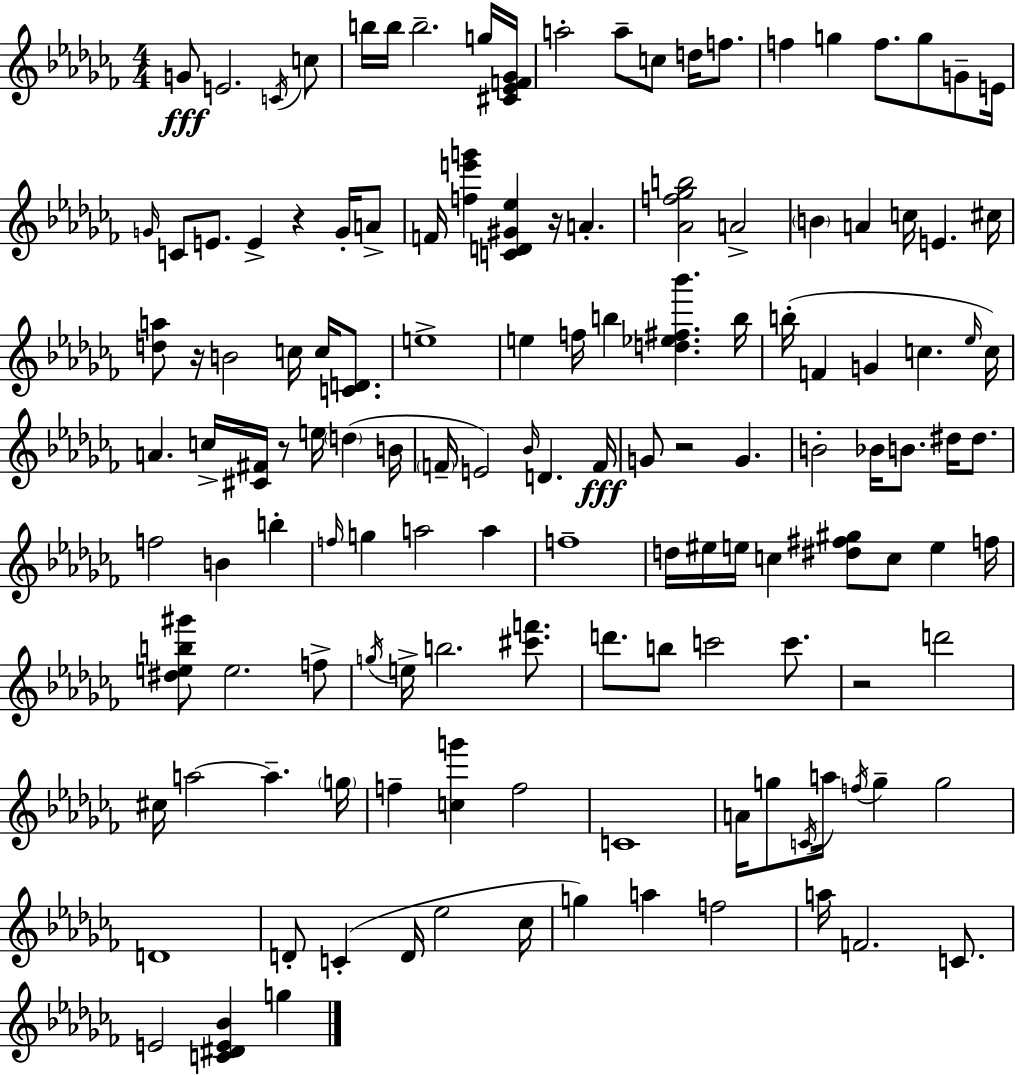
{
  \clef treble
  \numericTimeSignature
  \time 4/4
  \key aes \minor
  g'8\fff e'2. \acciaccatura { c'16 } c''8 | b''16 b''16 b''2.-- g''16 <cis' ees' f' ges'>16 | a''2-. a''8-- c''8 d''16 f''8. | f''4 g''4 f''8. g''8 g'8-- e'16 | \break \grace { g'16 } c'8 e'8. e'4-> r4 g'16-. a'8-> | f'16 <f'' e''' g'''>4 <c' d' gis' ees''>4 r16 a'4.-. | <aes' f'' ges'' b''>2 a'2-> | \parenthesize b'4 a'4 c''16 e'4. cis''16 | \break <d'' a''>8 r16 b'2 c''16 c''16 <c' d'>8. | e''1-> | e''4 f''16 b''4 <d'' ees'' fis'' bes'''>4. b''16 | b''16-.( f'4 g'4 c''4. \grace { ees''16 } c''16) | \break a'4. c''16-> <cis' fis'>16 r8 e''16 \parenthesize d''4( b'16 | \parenthesize f'16-- e'2) \grace { bes'16 } d'4. f'16\fff | g'8 r2 g'4. | b'2-. bes'16 b'8. dis''16 dis''8. | \break f''2 b'4 b''4-. | \grace { f''16 } g''4 a''2 a''4 | f''1-- | d''16 eis''16 e''16 c''4 <dis'' fis'' gis''>8 c''8 e''4 f''16 | \break <dis'' e'' b'' gis'''>8 e''2. f''8-> | \acciaccatura { g''16 } e''16-> b''2. <cis''' f'''>8. | d'''8. b''8 c'''2 c'''8. | r2 d'''2 | \break cis''16 a''2~ a''4.-- \parenthesize g''16 | f''4-- <c'' g'''>4 f''2 | c'1 | a'16 g''8 \acciaccatura { c'16 } a''16 \acciaccatura { f''16 } g''4-- g''2 | \break d'1 | d'8-. c'4-.( d'16 ees''2 ces''16 | g''4) a''4 f''2 | a''16 f'2. c'8. | \break e'2 <c' dis' e' bes'>4 g''4 | \bar "|."
}